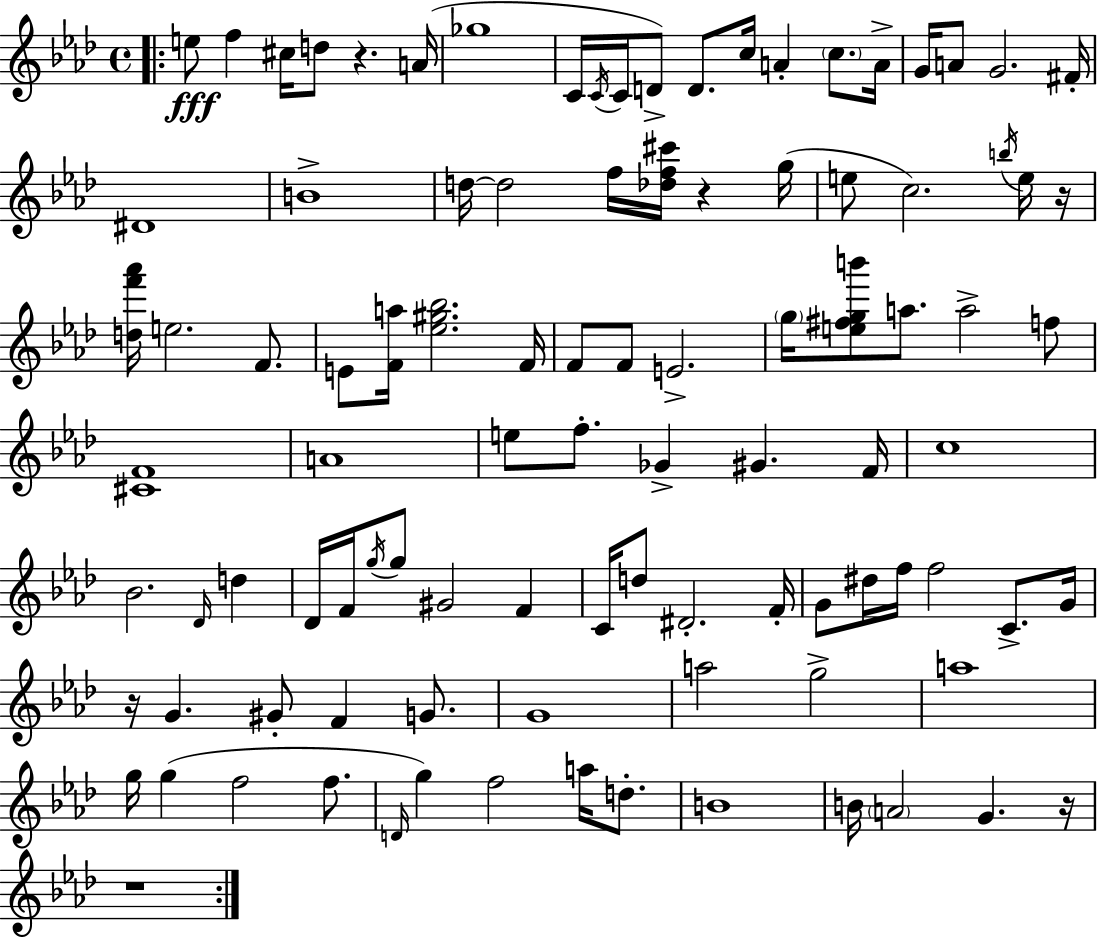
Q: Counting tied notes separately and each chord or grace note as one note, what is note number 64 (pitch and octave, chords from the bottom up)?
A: D5